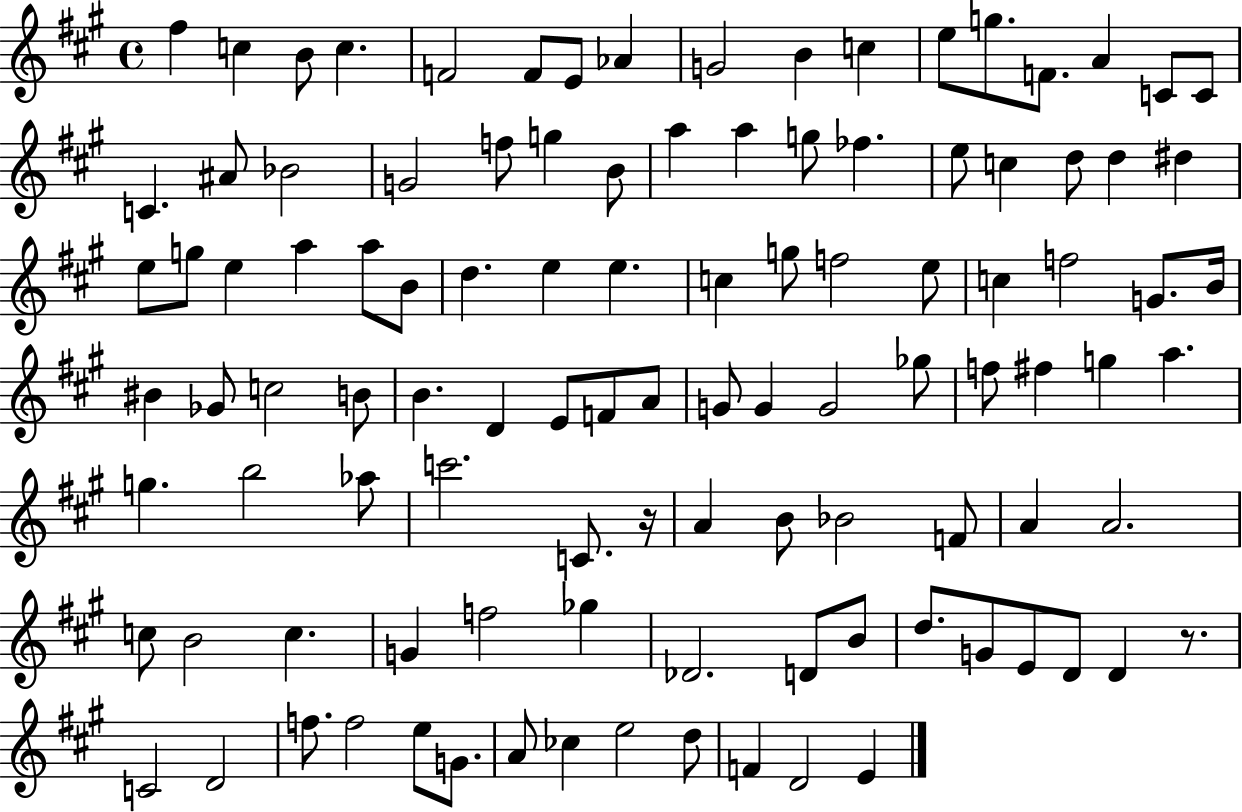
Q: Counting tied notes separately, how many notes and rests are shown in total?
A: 107